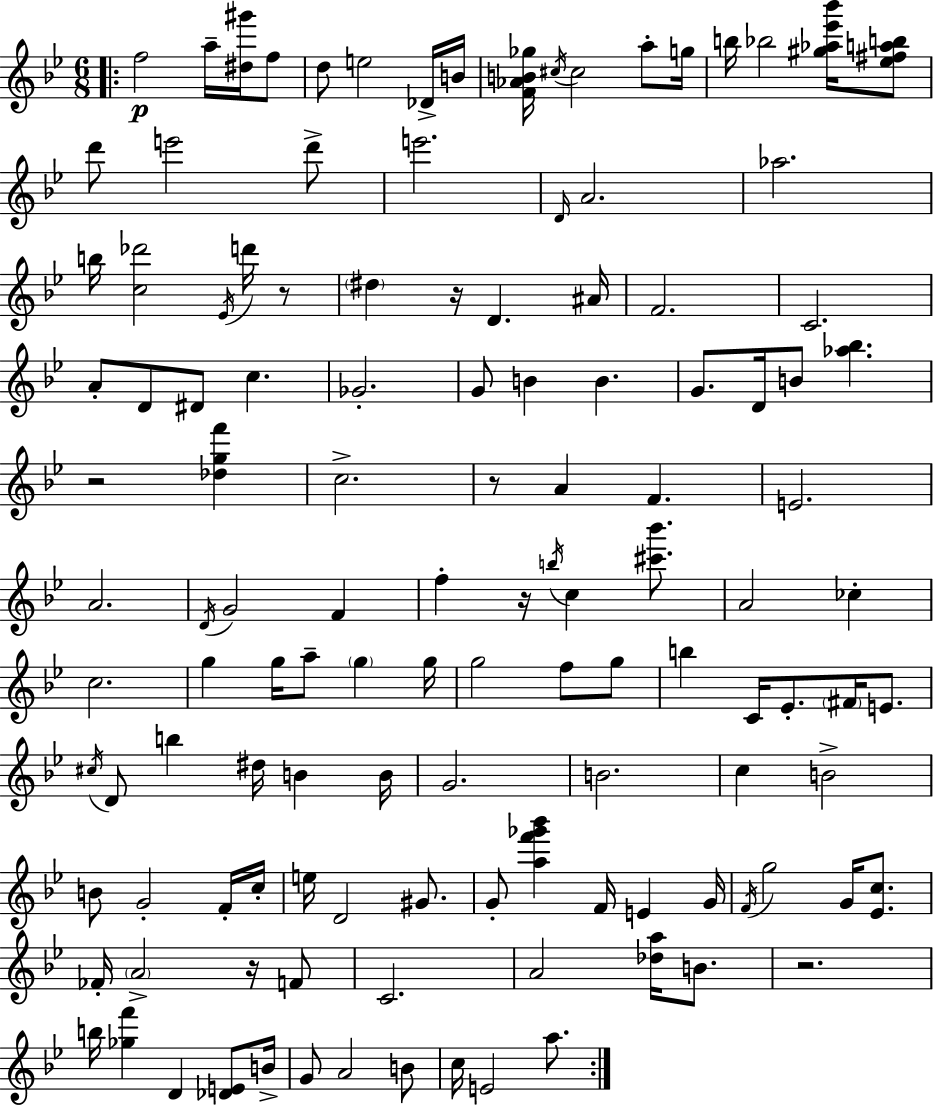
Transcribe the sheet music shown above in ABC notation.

X:1
T:
M:6/8
L:1/8
K:Bb
|: !p!f4 !tenuto!a/2 [^d^g']/2 f | d =e4 !accent!_D/2 =B/2 | [F_A=B_g]/2 {/^c/2} ^c4 .=a =g/2 | =b/2 _b4 [^g_ae'_b']/2 [e^f=a=b] |
d' =e'4 !accent!d' | =e'6 | {D/2} A6 | _a6 |
=b/2 [c_d']4 {/E/2} =d'/2 z | ^d2 z/2 =D3 ^A/2 | F6 | C6 |
.A D ^D c3 | ._G6 | G =B2 =B3 | G3/2 D/2 =B [_a_b]3 |
z4 [_dgf']2 | !accent!c6 | z A2 F3 | =E6 |
A6 | {/D/2} G4 F2 | .f2 z/2 {/=b/2} c2 [^c'_b']3/2 | A4 ._c2 |
c6 | g2 g/2 !tenuto!a g2 g/2 | g4 f g | =b2 C/2 .E3/2 ^F/2 =E3/2 |
{/^c/2} D =b2 ^d/2 =B2 =B/2 | G6 | =B6 | c2 !accent!=B4 |
=B .G4 .F/2 .c/2 | =e/2 D4 ^G3/2 | .G [af'_g'b']2 F/2 =E2 =G/2 | {/F/2} g4 G/2 [Ec]3/2 |
._F/2 !accent!A4 z/2 =F | C6 | A4 [_da]/2 =B3/2 | z6 |
=b/2 [_gf']2 D2 [_D=E] !accent!=B/2 | G A4 =B | c/2 =E4 a3/2 :|